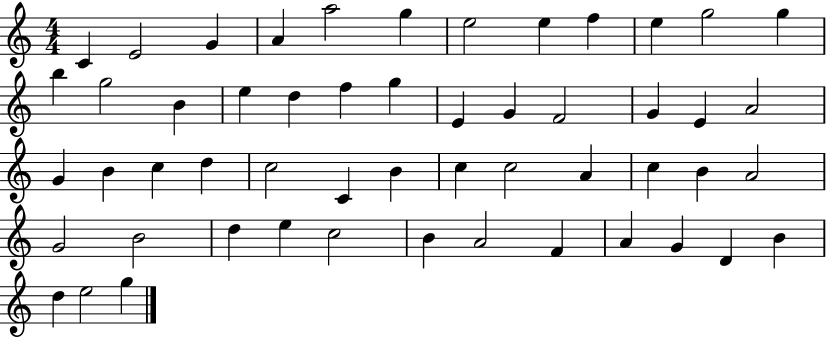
{
  \clef treble
  \numericTimeSignature
  \time 4/4
  \key c \major
  c'4 e'2 g'4 | a'4 a''2 g''4 | e''2 e''4 f''4 | e''4 g''2 g''4 | \break b''4 g''2 b'4 | e''4 d''4 f''4 g''4 | e'4 g'4 f'2 | g'4 e'4 a'2 | \break g'4 b'4 c''4 d''4 | c''2 c'4 b'4 | c''4 c''2 a'4 | c''4 b'4 a'2 | \break g'2 b'2 | d''4 e''4 c''2 | b'4 a'2 f'4 | a'4 g'4 d'4 b'4 | \break d''4 e''2 g''4 | \bar "|."
}